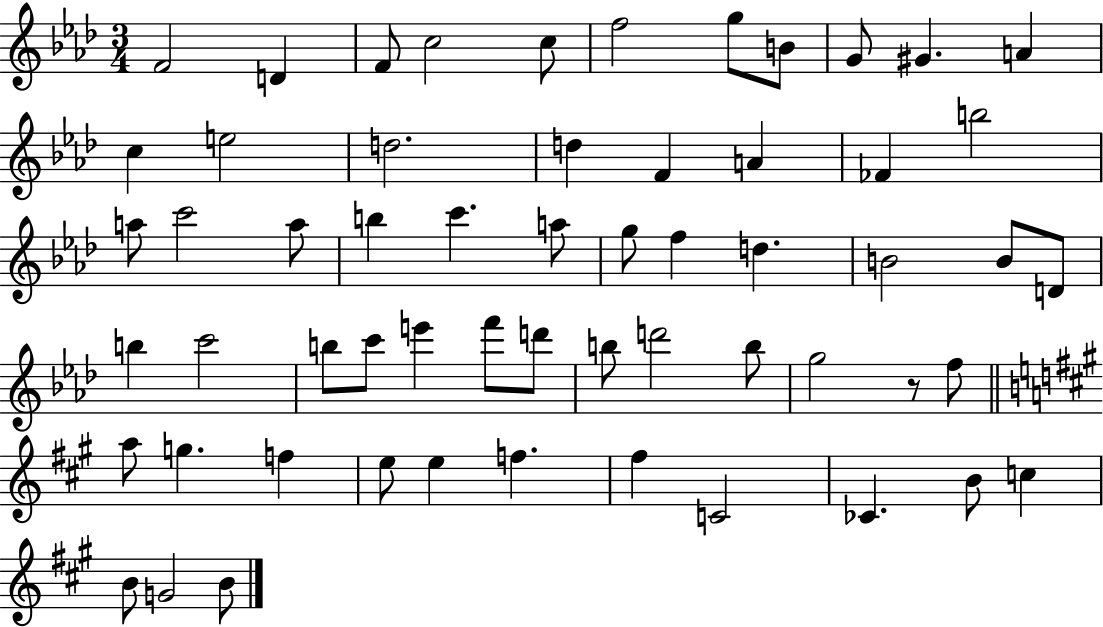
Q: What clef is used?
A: treble